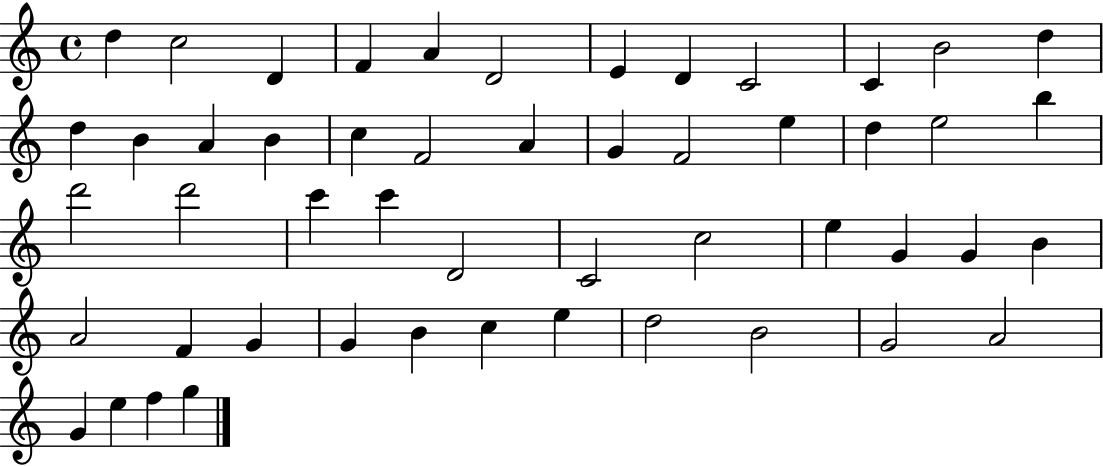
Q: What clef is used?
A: treble